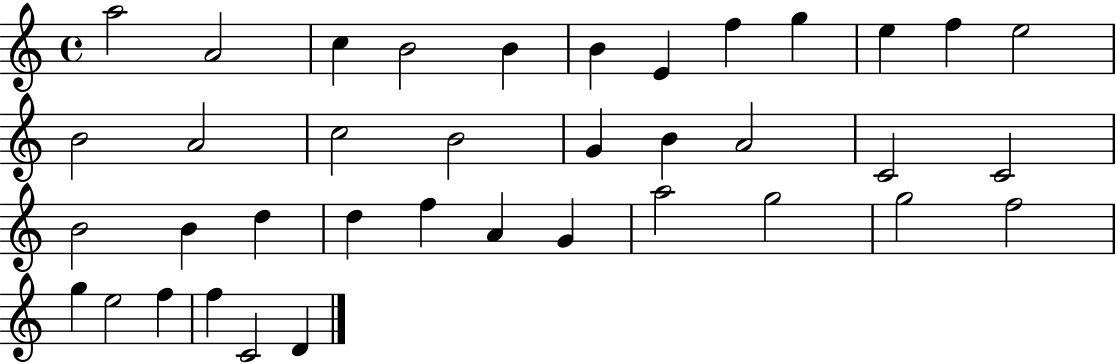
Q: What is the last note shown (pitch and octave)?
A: D4